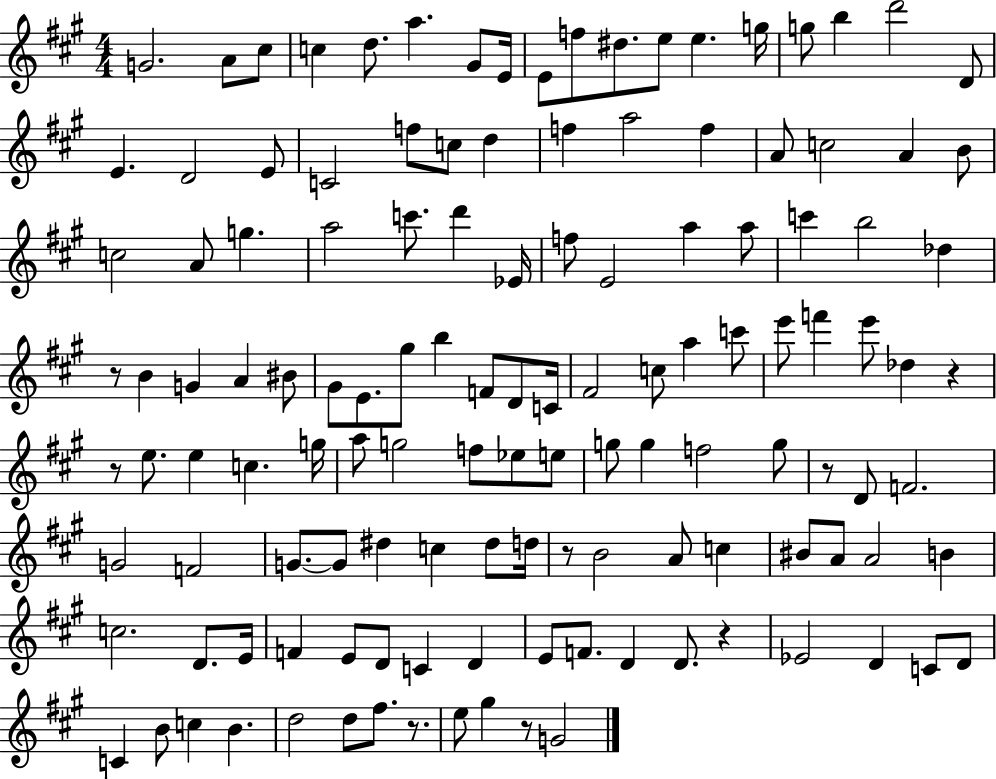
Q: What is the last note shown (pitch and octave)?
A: G4